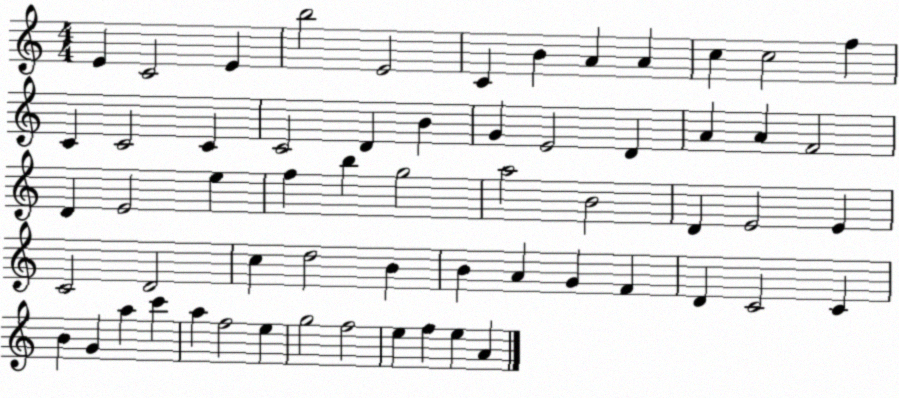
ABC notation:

X:1
T:
M:4/4
L:1/8
K:C
E2 C4 E2 | b4 E4 | C2 B2 A2 A2 | c2 c4 f2 |
C2 C4 C2 | C4 D2 B2 | G2 E4 D2 | A2 A2 F4 |
D2 E4 e2 | f2 b2 g4 | a4 B4 | D2 E4 E2 |
C4 D4 | c2 d4 B2 | B2 A2 G2 F2 | D2 C4 C2 |
B2 G2 a2 c'2 | a2 f4 e2 | g4 f4 | e2 f2 e2 A2 |]